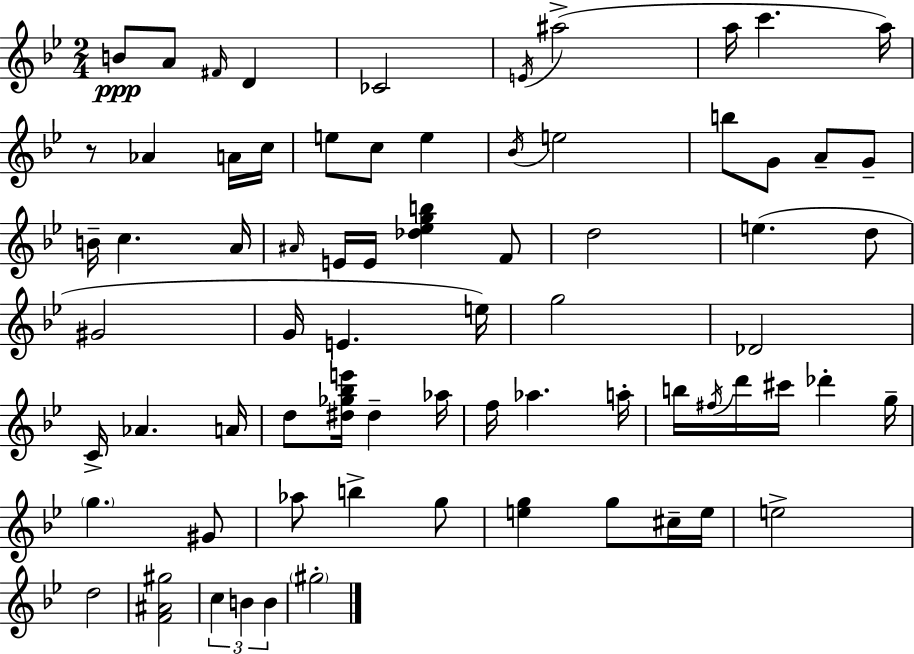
{
  \clef treble
  \numericTimeSignature
  \time 2/4
  \key g \minor
  b'8\ppp a'8 \grace { fis'16 } d'4 | ces'2 | \acciaccatura { e'16 }( ais''2-> | a''16 c'''4. a''16) | \break r8 aes'4 a'16 c''16 | e''8 c''8 e''4 | \acciaccatura { bes'16 } e''2 | b''8 g'8 a'8-- g'8-- | \break b'16-- c''4. a'16 | \grace { ais'16 } e'16 e'16 <des'' ees'' g'' b''>4 f'8 | d''2 | e''4.( d''8 | \break gis'2 | g'16 e'4. e''16) | g''2 | des'2 | \break c'16-> aes'4. a'16 | d''8 <dis'' ges'' bes'' e'''>16 dis''4-- aes''16 | f''16 aes''4. a''16-. | b''16 \acciaccatura { fis''16 } d'''16 cis'''16 des'''4-. g''16-- | \break \parenthesize g''4. gis'8 | aes''8 b''4-> g''8 | <e'' g''>4 g''8 cis''16-- e''16 | e''2-> | \break d''2 | <f' ais' gis''>2 | \tuplet 3/2 { c''4 b'4 b'4 } | \parenthesize gis''2-. | \break \bar "|."
}